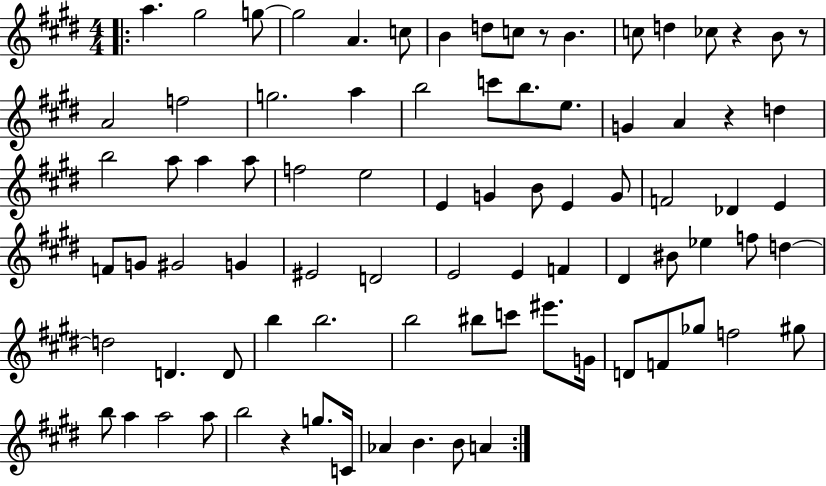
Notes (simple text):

A5/q. G#5/h G5/e G5/h A4/q. C5/e B4/q D5/e C5/e R/e B4/q. C5/e D5/q Cb5/e R/q B4/e R/e A4/h F5/h G5/h. A5/q B5/h C6/e B5/e. E5/e. G4/q A4/q R/q D5/q B5/h A5/e A5/q A5/e F5/h E5/h E4/q G4/q B4/e E4/q G4/e F4/h Db4/q E4/q F4/e G4/e G#4/h G4/q E#4/h D4/h E4/h E4/q F4/q D#4/q B#4/e Eb5/q F5/e D5/q D5/h D4/q. D4/e B5/q B5/h. B5/h B#5/e C6/e E#6/e. G4/s D4/e F4/e Gb5/e F5/h G#5/e B5/e A5/q A5/h A5/e B5/h R/q G5/e. C4/s Ab4/q B4/q. B4/e A4/q